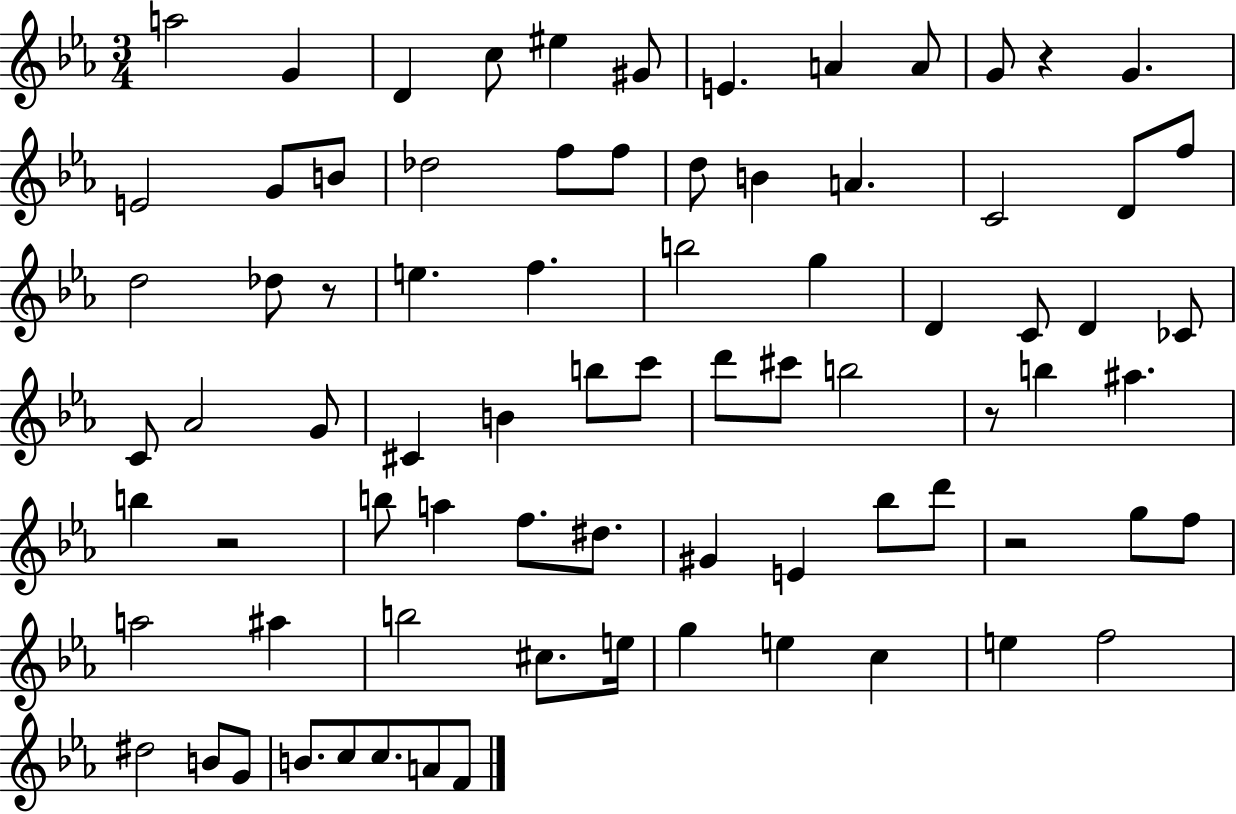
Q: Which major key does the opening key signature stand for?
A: Eb major